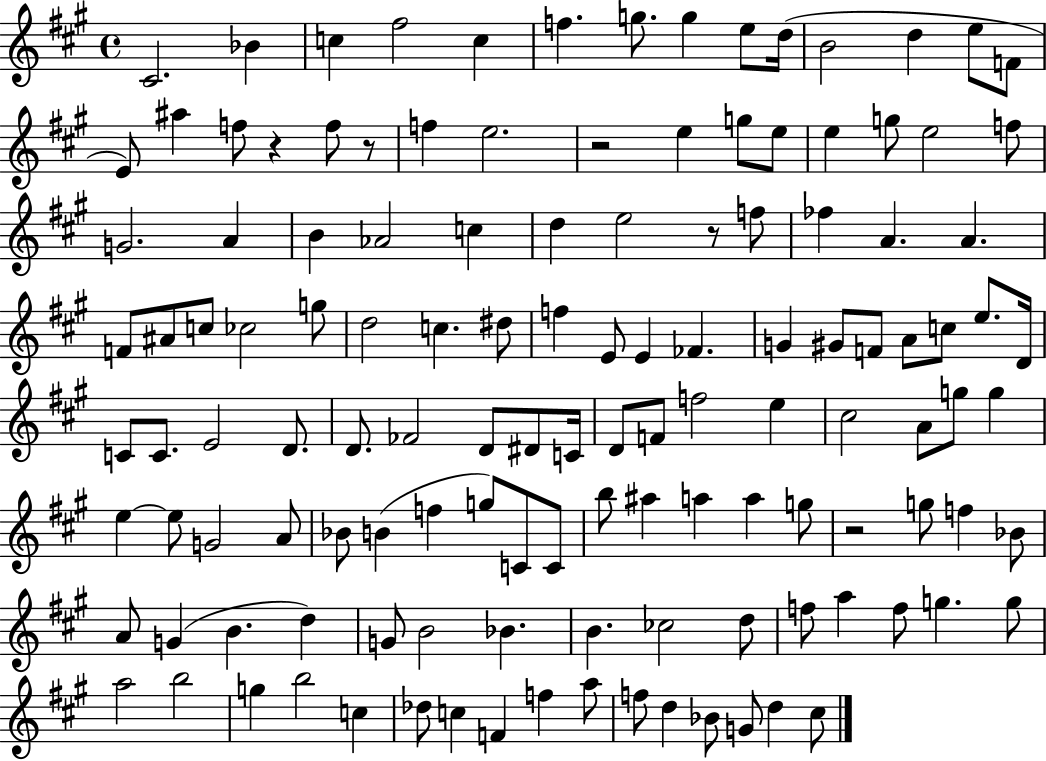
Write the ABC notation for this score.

X:1
T:
M:C
L:1/8
K:A
C6 _B2 | =c2 f4 =c2 | =f3 =g3/2 =g2 e (d/2 | B4 d2 e =F |
E) ^a2 =f z2 =f z | =f2 e6 | z4 e2 =g e | e2 =g e4 =f |
=G6 A2 | B2 _A4 =c2 | d2 e4 z =f | _f2 A3 A3 |
=F ^A =c _c4 =g | d4 =c3 ^d | =f2 E E2 _F3 | =G2 ^G =F A =c e3/2 D/2 |
=C =C3/2 E4 D3/2 | D3/2 _F4 D ^D =C/2 | D =F =f4 e2 | c4 A =g =g2 |
e2- e =G4 A | _B (=B2 =f2 =g) =C =C | b ^a2 =a2 =a2 =g | z4 =g =f2 _B |
A (=G2 B3 d2) | =G B4 _B3 | B3 _c4 d | =f a2 =f =g3 =g |
a4 b4 | =g2 b4 =c2 | _d =c2 =F2 =f2 a | =f d2 _B =G d2 c |]